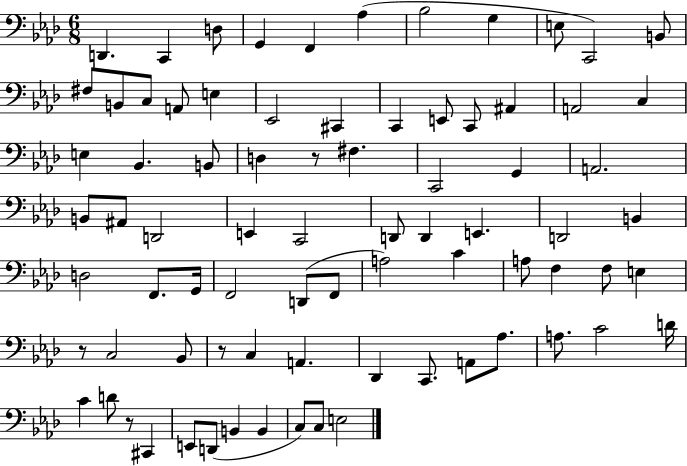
D2/q. C2/q D3/e G2/q F2/q Ab3/q Bb3/h G3/q E3/e C2/h B2/e F#3/e B2/e C3/e A2/e E3/q Eb2/h C#2/q C2/q E2/e C2/e A#2/q A2/h C3/q E3/q Bb2/q. B2/e D3/q R/e F#3/q. C2/h G2/q A2/h. B2/e A#2/e D2/h E2/q C2/h D2/e D2/q E2/q. D2/h B2/q D3/h F2/e. G2/s F2/h D2/e F2/e A3/h C4/q A3/e F3/q F3/e E3/q R/e C3/h Bb2/e R/e C3/q A2/q. Db2/q C2/e. A2/e Ab3/e. A3/e. C4/h D4/s C4/q D4/e R/e C#2/q E2/e D2/e B2/q B2/q C3/e C3/e E3/h